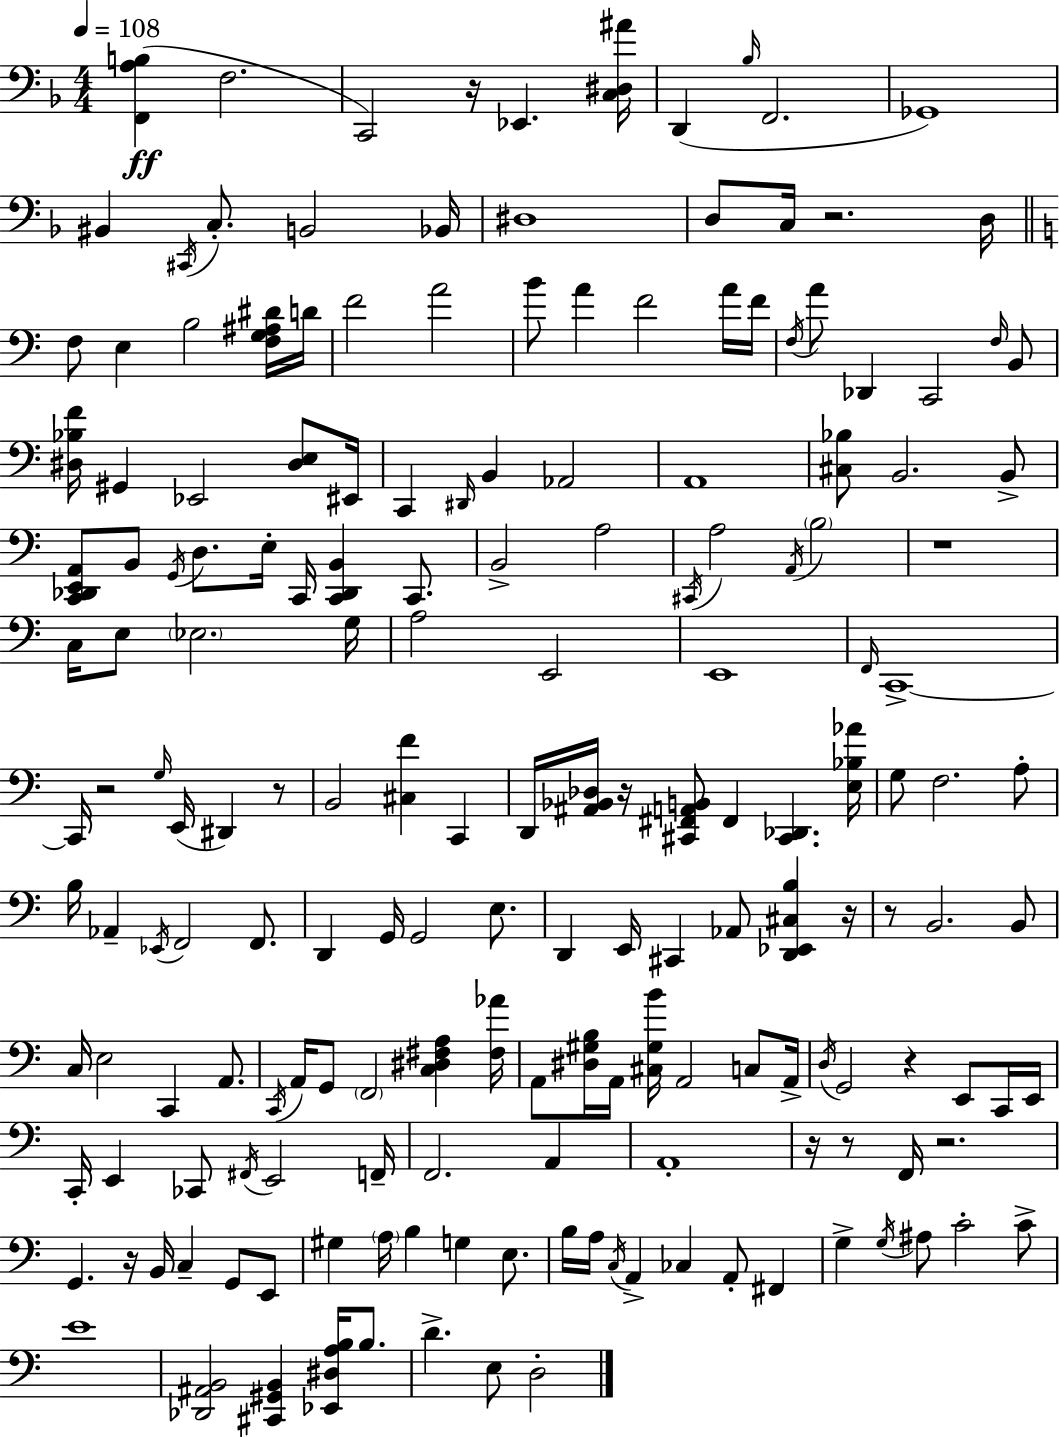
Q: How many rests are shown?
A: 13